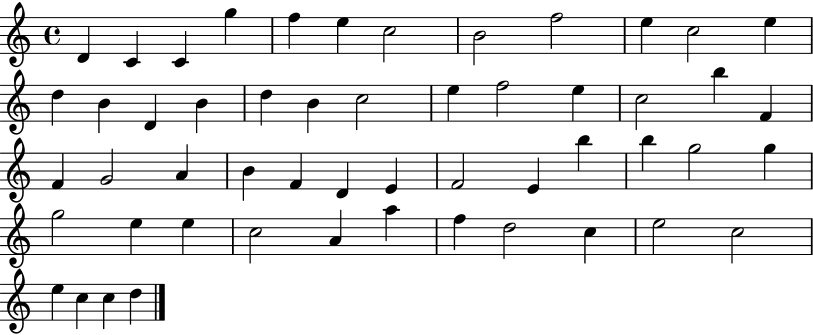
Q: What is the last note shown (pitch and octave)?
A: D5